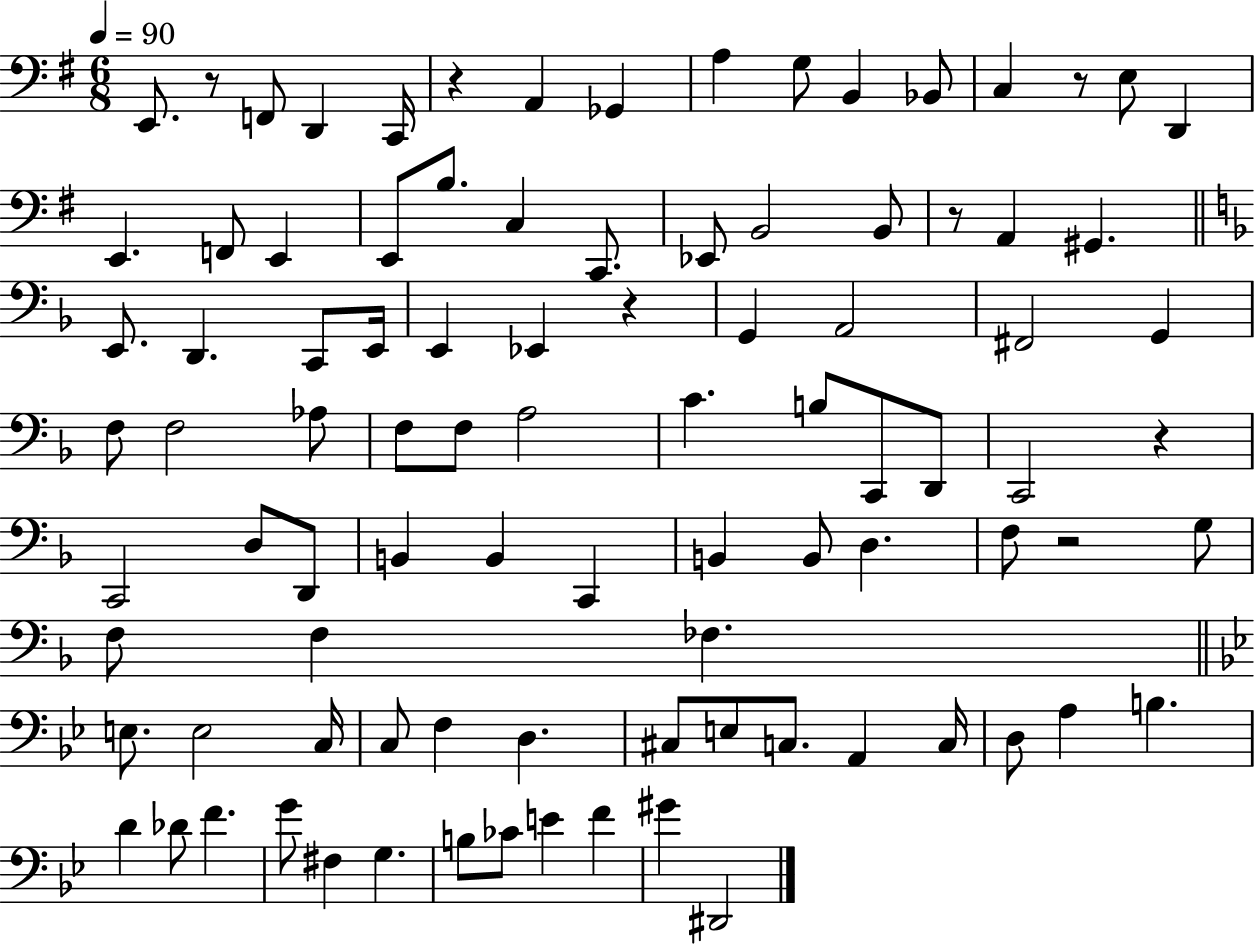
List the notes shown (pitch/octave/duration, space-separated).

E2/e. R/e F2/e D2/q C2/s R/q A2/q Gb2/q A3/q G3/e B2/q Bb2/e C3/q R/e E3/e D2/q E2/q. F2/e E2/q E2/e B3/e. C3/q C2/e. Eb2/e B2/h B2/e R/e A2/q G#2/q. E2/e. D2/q. C2/e E2/s E2/q Eb2/q R/q G2/q A2/h F#2/h G2/q F3/e F3/h Ab3/e F3/e F3/e A3/h C4/q. B3/e C2/e D2/e C2/h R/q C2/h D3/e D2/e B2/q B2/q C2/q B2/q B2/e D3/q. F3/e R/h G3/e F3/e F3/q Fb3/q. E3/e. E3/h C3/s C3/e F3/q D3/q. C#3/e E3/e C3/e. A2/q C3/s D3/e A3/q B3/q. D4/q Db4/e F4/q. G4/e F#3/q G3/q. B3/e Cb4/e E4/q F4/q G#4/q D#2/h